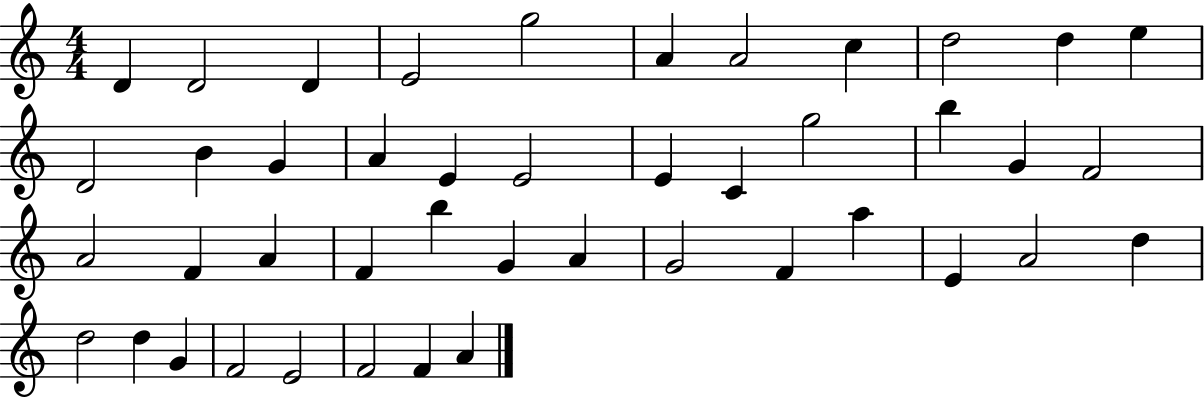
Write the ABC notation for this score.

X:1
T:
M:4/4
L:1/8
K:C
D2 D4 D2 | E4 g4 | A2 A4 c2 | d4 d2 e2 |
D4 B2 G2 | A2 E2 E4 | E2 C2 g4 | b2 G2 F4 |
A4 F2 A2 | F2 b2 G2 A2 | G4 F2 a2 | E2 A4 d2 |
d4 d2 G2 | F4 E4 | F4 F2 A2 |]